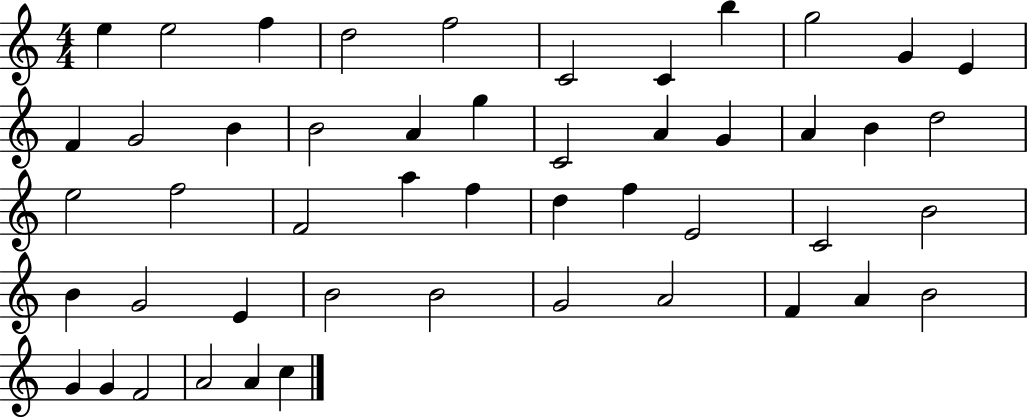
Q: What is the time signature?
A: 4/4